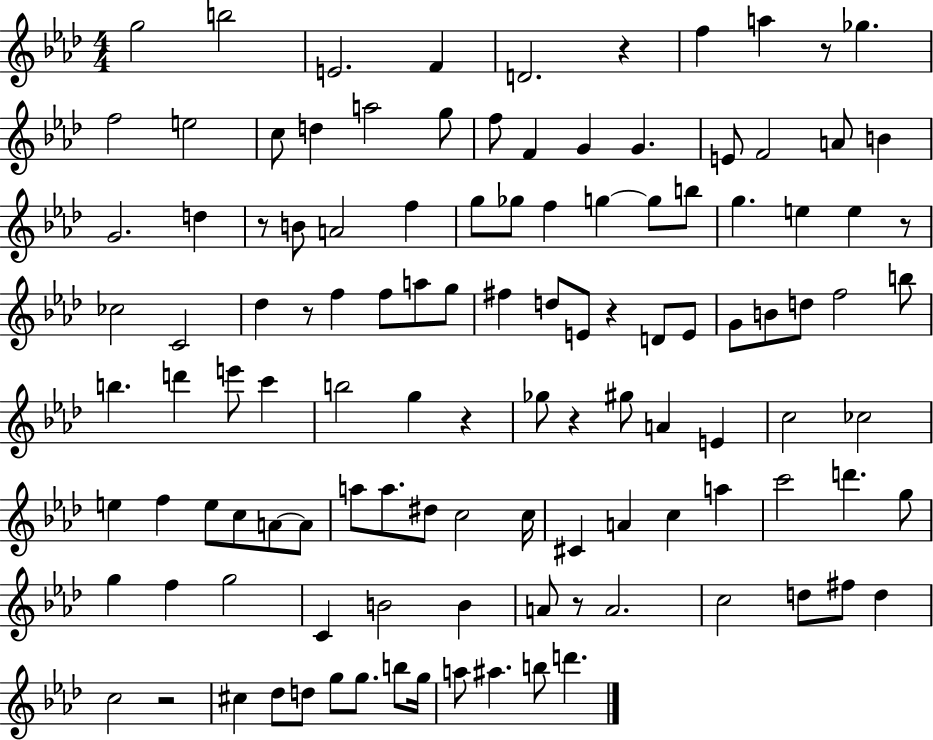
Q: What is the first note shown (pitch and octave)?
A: G5